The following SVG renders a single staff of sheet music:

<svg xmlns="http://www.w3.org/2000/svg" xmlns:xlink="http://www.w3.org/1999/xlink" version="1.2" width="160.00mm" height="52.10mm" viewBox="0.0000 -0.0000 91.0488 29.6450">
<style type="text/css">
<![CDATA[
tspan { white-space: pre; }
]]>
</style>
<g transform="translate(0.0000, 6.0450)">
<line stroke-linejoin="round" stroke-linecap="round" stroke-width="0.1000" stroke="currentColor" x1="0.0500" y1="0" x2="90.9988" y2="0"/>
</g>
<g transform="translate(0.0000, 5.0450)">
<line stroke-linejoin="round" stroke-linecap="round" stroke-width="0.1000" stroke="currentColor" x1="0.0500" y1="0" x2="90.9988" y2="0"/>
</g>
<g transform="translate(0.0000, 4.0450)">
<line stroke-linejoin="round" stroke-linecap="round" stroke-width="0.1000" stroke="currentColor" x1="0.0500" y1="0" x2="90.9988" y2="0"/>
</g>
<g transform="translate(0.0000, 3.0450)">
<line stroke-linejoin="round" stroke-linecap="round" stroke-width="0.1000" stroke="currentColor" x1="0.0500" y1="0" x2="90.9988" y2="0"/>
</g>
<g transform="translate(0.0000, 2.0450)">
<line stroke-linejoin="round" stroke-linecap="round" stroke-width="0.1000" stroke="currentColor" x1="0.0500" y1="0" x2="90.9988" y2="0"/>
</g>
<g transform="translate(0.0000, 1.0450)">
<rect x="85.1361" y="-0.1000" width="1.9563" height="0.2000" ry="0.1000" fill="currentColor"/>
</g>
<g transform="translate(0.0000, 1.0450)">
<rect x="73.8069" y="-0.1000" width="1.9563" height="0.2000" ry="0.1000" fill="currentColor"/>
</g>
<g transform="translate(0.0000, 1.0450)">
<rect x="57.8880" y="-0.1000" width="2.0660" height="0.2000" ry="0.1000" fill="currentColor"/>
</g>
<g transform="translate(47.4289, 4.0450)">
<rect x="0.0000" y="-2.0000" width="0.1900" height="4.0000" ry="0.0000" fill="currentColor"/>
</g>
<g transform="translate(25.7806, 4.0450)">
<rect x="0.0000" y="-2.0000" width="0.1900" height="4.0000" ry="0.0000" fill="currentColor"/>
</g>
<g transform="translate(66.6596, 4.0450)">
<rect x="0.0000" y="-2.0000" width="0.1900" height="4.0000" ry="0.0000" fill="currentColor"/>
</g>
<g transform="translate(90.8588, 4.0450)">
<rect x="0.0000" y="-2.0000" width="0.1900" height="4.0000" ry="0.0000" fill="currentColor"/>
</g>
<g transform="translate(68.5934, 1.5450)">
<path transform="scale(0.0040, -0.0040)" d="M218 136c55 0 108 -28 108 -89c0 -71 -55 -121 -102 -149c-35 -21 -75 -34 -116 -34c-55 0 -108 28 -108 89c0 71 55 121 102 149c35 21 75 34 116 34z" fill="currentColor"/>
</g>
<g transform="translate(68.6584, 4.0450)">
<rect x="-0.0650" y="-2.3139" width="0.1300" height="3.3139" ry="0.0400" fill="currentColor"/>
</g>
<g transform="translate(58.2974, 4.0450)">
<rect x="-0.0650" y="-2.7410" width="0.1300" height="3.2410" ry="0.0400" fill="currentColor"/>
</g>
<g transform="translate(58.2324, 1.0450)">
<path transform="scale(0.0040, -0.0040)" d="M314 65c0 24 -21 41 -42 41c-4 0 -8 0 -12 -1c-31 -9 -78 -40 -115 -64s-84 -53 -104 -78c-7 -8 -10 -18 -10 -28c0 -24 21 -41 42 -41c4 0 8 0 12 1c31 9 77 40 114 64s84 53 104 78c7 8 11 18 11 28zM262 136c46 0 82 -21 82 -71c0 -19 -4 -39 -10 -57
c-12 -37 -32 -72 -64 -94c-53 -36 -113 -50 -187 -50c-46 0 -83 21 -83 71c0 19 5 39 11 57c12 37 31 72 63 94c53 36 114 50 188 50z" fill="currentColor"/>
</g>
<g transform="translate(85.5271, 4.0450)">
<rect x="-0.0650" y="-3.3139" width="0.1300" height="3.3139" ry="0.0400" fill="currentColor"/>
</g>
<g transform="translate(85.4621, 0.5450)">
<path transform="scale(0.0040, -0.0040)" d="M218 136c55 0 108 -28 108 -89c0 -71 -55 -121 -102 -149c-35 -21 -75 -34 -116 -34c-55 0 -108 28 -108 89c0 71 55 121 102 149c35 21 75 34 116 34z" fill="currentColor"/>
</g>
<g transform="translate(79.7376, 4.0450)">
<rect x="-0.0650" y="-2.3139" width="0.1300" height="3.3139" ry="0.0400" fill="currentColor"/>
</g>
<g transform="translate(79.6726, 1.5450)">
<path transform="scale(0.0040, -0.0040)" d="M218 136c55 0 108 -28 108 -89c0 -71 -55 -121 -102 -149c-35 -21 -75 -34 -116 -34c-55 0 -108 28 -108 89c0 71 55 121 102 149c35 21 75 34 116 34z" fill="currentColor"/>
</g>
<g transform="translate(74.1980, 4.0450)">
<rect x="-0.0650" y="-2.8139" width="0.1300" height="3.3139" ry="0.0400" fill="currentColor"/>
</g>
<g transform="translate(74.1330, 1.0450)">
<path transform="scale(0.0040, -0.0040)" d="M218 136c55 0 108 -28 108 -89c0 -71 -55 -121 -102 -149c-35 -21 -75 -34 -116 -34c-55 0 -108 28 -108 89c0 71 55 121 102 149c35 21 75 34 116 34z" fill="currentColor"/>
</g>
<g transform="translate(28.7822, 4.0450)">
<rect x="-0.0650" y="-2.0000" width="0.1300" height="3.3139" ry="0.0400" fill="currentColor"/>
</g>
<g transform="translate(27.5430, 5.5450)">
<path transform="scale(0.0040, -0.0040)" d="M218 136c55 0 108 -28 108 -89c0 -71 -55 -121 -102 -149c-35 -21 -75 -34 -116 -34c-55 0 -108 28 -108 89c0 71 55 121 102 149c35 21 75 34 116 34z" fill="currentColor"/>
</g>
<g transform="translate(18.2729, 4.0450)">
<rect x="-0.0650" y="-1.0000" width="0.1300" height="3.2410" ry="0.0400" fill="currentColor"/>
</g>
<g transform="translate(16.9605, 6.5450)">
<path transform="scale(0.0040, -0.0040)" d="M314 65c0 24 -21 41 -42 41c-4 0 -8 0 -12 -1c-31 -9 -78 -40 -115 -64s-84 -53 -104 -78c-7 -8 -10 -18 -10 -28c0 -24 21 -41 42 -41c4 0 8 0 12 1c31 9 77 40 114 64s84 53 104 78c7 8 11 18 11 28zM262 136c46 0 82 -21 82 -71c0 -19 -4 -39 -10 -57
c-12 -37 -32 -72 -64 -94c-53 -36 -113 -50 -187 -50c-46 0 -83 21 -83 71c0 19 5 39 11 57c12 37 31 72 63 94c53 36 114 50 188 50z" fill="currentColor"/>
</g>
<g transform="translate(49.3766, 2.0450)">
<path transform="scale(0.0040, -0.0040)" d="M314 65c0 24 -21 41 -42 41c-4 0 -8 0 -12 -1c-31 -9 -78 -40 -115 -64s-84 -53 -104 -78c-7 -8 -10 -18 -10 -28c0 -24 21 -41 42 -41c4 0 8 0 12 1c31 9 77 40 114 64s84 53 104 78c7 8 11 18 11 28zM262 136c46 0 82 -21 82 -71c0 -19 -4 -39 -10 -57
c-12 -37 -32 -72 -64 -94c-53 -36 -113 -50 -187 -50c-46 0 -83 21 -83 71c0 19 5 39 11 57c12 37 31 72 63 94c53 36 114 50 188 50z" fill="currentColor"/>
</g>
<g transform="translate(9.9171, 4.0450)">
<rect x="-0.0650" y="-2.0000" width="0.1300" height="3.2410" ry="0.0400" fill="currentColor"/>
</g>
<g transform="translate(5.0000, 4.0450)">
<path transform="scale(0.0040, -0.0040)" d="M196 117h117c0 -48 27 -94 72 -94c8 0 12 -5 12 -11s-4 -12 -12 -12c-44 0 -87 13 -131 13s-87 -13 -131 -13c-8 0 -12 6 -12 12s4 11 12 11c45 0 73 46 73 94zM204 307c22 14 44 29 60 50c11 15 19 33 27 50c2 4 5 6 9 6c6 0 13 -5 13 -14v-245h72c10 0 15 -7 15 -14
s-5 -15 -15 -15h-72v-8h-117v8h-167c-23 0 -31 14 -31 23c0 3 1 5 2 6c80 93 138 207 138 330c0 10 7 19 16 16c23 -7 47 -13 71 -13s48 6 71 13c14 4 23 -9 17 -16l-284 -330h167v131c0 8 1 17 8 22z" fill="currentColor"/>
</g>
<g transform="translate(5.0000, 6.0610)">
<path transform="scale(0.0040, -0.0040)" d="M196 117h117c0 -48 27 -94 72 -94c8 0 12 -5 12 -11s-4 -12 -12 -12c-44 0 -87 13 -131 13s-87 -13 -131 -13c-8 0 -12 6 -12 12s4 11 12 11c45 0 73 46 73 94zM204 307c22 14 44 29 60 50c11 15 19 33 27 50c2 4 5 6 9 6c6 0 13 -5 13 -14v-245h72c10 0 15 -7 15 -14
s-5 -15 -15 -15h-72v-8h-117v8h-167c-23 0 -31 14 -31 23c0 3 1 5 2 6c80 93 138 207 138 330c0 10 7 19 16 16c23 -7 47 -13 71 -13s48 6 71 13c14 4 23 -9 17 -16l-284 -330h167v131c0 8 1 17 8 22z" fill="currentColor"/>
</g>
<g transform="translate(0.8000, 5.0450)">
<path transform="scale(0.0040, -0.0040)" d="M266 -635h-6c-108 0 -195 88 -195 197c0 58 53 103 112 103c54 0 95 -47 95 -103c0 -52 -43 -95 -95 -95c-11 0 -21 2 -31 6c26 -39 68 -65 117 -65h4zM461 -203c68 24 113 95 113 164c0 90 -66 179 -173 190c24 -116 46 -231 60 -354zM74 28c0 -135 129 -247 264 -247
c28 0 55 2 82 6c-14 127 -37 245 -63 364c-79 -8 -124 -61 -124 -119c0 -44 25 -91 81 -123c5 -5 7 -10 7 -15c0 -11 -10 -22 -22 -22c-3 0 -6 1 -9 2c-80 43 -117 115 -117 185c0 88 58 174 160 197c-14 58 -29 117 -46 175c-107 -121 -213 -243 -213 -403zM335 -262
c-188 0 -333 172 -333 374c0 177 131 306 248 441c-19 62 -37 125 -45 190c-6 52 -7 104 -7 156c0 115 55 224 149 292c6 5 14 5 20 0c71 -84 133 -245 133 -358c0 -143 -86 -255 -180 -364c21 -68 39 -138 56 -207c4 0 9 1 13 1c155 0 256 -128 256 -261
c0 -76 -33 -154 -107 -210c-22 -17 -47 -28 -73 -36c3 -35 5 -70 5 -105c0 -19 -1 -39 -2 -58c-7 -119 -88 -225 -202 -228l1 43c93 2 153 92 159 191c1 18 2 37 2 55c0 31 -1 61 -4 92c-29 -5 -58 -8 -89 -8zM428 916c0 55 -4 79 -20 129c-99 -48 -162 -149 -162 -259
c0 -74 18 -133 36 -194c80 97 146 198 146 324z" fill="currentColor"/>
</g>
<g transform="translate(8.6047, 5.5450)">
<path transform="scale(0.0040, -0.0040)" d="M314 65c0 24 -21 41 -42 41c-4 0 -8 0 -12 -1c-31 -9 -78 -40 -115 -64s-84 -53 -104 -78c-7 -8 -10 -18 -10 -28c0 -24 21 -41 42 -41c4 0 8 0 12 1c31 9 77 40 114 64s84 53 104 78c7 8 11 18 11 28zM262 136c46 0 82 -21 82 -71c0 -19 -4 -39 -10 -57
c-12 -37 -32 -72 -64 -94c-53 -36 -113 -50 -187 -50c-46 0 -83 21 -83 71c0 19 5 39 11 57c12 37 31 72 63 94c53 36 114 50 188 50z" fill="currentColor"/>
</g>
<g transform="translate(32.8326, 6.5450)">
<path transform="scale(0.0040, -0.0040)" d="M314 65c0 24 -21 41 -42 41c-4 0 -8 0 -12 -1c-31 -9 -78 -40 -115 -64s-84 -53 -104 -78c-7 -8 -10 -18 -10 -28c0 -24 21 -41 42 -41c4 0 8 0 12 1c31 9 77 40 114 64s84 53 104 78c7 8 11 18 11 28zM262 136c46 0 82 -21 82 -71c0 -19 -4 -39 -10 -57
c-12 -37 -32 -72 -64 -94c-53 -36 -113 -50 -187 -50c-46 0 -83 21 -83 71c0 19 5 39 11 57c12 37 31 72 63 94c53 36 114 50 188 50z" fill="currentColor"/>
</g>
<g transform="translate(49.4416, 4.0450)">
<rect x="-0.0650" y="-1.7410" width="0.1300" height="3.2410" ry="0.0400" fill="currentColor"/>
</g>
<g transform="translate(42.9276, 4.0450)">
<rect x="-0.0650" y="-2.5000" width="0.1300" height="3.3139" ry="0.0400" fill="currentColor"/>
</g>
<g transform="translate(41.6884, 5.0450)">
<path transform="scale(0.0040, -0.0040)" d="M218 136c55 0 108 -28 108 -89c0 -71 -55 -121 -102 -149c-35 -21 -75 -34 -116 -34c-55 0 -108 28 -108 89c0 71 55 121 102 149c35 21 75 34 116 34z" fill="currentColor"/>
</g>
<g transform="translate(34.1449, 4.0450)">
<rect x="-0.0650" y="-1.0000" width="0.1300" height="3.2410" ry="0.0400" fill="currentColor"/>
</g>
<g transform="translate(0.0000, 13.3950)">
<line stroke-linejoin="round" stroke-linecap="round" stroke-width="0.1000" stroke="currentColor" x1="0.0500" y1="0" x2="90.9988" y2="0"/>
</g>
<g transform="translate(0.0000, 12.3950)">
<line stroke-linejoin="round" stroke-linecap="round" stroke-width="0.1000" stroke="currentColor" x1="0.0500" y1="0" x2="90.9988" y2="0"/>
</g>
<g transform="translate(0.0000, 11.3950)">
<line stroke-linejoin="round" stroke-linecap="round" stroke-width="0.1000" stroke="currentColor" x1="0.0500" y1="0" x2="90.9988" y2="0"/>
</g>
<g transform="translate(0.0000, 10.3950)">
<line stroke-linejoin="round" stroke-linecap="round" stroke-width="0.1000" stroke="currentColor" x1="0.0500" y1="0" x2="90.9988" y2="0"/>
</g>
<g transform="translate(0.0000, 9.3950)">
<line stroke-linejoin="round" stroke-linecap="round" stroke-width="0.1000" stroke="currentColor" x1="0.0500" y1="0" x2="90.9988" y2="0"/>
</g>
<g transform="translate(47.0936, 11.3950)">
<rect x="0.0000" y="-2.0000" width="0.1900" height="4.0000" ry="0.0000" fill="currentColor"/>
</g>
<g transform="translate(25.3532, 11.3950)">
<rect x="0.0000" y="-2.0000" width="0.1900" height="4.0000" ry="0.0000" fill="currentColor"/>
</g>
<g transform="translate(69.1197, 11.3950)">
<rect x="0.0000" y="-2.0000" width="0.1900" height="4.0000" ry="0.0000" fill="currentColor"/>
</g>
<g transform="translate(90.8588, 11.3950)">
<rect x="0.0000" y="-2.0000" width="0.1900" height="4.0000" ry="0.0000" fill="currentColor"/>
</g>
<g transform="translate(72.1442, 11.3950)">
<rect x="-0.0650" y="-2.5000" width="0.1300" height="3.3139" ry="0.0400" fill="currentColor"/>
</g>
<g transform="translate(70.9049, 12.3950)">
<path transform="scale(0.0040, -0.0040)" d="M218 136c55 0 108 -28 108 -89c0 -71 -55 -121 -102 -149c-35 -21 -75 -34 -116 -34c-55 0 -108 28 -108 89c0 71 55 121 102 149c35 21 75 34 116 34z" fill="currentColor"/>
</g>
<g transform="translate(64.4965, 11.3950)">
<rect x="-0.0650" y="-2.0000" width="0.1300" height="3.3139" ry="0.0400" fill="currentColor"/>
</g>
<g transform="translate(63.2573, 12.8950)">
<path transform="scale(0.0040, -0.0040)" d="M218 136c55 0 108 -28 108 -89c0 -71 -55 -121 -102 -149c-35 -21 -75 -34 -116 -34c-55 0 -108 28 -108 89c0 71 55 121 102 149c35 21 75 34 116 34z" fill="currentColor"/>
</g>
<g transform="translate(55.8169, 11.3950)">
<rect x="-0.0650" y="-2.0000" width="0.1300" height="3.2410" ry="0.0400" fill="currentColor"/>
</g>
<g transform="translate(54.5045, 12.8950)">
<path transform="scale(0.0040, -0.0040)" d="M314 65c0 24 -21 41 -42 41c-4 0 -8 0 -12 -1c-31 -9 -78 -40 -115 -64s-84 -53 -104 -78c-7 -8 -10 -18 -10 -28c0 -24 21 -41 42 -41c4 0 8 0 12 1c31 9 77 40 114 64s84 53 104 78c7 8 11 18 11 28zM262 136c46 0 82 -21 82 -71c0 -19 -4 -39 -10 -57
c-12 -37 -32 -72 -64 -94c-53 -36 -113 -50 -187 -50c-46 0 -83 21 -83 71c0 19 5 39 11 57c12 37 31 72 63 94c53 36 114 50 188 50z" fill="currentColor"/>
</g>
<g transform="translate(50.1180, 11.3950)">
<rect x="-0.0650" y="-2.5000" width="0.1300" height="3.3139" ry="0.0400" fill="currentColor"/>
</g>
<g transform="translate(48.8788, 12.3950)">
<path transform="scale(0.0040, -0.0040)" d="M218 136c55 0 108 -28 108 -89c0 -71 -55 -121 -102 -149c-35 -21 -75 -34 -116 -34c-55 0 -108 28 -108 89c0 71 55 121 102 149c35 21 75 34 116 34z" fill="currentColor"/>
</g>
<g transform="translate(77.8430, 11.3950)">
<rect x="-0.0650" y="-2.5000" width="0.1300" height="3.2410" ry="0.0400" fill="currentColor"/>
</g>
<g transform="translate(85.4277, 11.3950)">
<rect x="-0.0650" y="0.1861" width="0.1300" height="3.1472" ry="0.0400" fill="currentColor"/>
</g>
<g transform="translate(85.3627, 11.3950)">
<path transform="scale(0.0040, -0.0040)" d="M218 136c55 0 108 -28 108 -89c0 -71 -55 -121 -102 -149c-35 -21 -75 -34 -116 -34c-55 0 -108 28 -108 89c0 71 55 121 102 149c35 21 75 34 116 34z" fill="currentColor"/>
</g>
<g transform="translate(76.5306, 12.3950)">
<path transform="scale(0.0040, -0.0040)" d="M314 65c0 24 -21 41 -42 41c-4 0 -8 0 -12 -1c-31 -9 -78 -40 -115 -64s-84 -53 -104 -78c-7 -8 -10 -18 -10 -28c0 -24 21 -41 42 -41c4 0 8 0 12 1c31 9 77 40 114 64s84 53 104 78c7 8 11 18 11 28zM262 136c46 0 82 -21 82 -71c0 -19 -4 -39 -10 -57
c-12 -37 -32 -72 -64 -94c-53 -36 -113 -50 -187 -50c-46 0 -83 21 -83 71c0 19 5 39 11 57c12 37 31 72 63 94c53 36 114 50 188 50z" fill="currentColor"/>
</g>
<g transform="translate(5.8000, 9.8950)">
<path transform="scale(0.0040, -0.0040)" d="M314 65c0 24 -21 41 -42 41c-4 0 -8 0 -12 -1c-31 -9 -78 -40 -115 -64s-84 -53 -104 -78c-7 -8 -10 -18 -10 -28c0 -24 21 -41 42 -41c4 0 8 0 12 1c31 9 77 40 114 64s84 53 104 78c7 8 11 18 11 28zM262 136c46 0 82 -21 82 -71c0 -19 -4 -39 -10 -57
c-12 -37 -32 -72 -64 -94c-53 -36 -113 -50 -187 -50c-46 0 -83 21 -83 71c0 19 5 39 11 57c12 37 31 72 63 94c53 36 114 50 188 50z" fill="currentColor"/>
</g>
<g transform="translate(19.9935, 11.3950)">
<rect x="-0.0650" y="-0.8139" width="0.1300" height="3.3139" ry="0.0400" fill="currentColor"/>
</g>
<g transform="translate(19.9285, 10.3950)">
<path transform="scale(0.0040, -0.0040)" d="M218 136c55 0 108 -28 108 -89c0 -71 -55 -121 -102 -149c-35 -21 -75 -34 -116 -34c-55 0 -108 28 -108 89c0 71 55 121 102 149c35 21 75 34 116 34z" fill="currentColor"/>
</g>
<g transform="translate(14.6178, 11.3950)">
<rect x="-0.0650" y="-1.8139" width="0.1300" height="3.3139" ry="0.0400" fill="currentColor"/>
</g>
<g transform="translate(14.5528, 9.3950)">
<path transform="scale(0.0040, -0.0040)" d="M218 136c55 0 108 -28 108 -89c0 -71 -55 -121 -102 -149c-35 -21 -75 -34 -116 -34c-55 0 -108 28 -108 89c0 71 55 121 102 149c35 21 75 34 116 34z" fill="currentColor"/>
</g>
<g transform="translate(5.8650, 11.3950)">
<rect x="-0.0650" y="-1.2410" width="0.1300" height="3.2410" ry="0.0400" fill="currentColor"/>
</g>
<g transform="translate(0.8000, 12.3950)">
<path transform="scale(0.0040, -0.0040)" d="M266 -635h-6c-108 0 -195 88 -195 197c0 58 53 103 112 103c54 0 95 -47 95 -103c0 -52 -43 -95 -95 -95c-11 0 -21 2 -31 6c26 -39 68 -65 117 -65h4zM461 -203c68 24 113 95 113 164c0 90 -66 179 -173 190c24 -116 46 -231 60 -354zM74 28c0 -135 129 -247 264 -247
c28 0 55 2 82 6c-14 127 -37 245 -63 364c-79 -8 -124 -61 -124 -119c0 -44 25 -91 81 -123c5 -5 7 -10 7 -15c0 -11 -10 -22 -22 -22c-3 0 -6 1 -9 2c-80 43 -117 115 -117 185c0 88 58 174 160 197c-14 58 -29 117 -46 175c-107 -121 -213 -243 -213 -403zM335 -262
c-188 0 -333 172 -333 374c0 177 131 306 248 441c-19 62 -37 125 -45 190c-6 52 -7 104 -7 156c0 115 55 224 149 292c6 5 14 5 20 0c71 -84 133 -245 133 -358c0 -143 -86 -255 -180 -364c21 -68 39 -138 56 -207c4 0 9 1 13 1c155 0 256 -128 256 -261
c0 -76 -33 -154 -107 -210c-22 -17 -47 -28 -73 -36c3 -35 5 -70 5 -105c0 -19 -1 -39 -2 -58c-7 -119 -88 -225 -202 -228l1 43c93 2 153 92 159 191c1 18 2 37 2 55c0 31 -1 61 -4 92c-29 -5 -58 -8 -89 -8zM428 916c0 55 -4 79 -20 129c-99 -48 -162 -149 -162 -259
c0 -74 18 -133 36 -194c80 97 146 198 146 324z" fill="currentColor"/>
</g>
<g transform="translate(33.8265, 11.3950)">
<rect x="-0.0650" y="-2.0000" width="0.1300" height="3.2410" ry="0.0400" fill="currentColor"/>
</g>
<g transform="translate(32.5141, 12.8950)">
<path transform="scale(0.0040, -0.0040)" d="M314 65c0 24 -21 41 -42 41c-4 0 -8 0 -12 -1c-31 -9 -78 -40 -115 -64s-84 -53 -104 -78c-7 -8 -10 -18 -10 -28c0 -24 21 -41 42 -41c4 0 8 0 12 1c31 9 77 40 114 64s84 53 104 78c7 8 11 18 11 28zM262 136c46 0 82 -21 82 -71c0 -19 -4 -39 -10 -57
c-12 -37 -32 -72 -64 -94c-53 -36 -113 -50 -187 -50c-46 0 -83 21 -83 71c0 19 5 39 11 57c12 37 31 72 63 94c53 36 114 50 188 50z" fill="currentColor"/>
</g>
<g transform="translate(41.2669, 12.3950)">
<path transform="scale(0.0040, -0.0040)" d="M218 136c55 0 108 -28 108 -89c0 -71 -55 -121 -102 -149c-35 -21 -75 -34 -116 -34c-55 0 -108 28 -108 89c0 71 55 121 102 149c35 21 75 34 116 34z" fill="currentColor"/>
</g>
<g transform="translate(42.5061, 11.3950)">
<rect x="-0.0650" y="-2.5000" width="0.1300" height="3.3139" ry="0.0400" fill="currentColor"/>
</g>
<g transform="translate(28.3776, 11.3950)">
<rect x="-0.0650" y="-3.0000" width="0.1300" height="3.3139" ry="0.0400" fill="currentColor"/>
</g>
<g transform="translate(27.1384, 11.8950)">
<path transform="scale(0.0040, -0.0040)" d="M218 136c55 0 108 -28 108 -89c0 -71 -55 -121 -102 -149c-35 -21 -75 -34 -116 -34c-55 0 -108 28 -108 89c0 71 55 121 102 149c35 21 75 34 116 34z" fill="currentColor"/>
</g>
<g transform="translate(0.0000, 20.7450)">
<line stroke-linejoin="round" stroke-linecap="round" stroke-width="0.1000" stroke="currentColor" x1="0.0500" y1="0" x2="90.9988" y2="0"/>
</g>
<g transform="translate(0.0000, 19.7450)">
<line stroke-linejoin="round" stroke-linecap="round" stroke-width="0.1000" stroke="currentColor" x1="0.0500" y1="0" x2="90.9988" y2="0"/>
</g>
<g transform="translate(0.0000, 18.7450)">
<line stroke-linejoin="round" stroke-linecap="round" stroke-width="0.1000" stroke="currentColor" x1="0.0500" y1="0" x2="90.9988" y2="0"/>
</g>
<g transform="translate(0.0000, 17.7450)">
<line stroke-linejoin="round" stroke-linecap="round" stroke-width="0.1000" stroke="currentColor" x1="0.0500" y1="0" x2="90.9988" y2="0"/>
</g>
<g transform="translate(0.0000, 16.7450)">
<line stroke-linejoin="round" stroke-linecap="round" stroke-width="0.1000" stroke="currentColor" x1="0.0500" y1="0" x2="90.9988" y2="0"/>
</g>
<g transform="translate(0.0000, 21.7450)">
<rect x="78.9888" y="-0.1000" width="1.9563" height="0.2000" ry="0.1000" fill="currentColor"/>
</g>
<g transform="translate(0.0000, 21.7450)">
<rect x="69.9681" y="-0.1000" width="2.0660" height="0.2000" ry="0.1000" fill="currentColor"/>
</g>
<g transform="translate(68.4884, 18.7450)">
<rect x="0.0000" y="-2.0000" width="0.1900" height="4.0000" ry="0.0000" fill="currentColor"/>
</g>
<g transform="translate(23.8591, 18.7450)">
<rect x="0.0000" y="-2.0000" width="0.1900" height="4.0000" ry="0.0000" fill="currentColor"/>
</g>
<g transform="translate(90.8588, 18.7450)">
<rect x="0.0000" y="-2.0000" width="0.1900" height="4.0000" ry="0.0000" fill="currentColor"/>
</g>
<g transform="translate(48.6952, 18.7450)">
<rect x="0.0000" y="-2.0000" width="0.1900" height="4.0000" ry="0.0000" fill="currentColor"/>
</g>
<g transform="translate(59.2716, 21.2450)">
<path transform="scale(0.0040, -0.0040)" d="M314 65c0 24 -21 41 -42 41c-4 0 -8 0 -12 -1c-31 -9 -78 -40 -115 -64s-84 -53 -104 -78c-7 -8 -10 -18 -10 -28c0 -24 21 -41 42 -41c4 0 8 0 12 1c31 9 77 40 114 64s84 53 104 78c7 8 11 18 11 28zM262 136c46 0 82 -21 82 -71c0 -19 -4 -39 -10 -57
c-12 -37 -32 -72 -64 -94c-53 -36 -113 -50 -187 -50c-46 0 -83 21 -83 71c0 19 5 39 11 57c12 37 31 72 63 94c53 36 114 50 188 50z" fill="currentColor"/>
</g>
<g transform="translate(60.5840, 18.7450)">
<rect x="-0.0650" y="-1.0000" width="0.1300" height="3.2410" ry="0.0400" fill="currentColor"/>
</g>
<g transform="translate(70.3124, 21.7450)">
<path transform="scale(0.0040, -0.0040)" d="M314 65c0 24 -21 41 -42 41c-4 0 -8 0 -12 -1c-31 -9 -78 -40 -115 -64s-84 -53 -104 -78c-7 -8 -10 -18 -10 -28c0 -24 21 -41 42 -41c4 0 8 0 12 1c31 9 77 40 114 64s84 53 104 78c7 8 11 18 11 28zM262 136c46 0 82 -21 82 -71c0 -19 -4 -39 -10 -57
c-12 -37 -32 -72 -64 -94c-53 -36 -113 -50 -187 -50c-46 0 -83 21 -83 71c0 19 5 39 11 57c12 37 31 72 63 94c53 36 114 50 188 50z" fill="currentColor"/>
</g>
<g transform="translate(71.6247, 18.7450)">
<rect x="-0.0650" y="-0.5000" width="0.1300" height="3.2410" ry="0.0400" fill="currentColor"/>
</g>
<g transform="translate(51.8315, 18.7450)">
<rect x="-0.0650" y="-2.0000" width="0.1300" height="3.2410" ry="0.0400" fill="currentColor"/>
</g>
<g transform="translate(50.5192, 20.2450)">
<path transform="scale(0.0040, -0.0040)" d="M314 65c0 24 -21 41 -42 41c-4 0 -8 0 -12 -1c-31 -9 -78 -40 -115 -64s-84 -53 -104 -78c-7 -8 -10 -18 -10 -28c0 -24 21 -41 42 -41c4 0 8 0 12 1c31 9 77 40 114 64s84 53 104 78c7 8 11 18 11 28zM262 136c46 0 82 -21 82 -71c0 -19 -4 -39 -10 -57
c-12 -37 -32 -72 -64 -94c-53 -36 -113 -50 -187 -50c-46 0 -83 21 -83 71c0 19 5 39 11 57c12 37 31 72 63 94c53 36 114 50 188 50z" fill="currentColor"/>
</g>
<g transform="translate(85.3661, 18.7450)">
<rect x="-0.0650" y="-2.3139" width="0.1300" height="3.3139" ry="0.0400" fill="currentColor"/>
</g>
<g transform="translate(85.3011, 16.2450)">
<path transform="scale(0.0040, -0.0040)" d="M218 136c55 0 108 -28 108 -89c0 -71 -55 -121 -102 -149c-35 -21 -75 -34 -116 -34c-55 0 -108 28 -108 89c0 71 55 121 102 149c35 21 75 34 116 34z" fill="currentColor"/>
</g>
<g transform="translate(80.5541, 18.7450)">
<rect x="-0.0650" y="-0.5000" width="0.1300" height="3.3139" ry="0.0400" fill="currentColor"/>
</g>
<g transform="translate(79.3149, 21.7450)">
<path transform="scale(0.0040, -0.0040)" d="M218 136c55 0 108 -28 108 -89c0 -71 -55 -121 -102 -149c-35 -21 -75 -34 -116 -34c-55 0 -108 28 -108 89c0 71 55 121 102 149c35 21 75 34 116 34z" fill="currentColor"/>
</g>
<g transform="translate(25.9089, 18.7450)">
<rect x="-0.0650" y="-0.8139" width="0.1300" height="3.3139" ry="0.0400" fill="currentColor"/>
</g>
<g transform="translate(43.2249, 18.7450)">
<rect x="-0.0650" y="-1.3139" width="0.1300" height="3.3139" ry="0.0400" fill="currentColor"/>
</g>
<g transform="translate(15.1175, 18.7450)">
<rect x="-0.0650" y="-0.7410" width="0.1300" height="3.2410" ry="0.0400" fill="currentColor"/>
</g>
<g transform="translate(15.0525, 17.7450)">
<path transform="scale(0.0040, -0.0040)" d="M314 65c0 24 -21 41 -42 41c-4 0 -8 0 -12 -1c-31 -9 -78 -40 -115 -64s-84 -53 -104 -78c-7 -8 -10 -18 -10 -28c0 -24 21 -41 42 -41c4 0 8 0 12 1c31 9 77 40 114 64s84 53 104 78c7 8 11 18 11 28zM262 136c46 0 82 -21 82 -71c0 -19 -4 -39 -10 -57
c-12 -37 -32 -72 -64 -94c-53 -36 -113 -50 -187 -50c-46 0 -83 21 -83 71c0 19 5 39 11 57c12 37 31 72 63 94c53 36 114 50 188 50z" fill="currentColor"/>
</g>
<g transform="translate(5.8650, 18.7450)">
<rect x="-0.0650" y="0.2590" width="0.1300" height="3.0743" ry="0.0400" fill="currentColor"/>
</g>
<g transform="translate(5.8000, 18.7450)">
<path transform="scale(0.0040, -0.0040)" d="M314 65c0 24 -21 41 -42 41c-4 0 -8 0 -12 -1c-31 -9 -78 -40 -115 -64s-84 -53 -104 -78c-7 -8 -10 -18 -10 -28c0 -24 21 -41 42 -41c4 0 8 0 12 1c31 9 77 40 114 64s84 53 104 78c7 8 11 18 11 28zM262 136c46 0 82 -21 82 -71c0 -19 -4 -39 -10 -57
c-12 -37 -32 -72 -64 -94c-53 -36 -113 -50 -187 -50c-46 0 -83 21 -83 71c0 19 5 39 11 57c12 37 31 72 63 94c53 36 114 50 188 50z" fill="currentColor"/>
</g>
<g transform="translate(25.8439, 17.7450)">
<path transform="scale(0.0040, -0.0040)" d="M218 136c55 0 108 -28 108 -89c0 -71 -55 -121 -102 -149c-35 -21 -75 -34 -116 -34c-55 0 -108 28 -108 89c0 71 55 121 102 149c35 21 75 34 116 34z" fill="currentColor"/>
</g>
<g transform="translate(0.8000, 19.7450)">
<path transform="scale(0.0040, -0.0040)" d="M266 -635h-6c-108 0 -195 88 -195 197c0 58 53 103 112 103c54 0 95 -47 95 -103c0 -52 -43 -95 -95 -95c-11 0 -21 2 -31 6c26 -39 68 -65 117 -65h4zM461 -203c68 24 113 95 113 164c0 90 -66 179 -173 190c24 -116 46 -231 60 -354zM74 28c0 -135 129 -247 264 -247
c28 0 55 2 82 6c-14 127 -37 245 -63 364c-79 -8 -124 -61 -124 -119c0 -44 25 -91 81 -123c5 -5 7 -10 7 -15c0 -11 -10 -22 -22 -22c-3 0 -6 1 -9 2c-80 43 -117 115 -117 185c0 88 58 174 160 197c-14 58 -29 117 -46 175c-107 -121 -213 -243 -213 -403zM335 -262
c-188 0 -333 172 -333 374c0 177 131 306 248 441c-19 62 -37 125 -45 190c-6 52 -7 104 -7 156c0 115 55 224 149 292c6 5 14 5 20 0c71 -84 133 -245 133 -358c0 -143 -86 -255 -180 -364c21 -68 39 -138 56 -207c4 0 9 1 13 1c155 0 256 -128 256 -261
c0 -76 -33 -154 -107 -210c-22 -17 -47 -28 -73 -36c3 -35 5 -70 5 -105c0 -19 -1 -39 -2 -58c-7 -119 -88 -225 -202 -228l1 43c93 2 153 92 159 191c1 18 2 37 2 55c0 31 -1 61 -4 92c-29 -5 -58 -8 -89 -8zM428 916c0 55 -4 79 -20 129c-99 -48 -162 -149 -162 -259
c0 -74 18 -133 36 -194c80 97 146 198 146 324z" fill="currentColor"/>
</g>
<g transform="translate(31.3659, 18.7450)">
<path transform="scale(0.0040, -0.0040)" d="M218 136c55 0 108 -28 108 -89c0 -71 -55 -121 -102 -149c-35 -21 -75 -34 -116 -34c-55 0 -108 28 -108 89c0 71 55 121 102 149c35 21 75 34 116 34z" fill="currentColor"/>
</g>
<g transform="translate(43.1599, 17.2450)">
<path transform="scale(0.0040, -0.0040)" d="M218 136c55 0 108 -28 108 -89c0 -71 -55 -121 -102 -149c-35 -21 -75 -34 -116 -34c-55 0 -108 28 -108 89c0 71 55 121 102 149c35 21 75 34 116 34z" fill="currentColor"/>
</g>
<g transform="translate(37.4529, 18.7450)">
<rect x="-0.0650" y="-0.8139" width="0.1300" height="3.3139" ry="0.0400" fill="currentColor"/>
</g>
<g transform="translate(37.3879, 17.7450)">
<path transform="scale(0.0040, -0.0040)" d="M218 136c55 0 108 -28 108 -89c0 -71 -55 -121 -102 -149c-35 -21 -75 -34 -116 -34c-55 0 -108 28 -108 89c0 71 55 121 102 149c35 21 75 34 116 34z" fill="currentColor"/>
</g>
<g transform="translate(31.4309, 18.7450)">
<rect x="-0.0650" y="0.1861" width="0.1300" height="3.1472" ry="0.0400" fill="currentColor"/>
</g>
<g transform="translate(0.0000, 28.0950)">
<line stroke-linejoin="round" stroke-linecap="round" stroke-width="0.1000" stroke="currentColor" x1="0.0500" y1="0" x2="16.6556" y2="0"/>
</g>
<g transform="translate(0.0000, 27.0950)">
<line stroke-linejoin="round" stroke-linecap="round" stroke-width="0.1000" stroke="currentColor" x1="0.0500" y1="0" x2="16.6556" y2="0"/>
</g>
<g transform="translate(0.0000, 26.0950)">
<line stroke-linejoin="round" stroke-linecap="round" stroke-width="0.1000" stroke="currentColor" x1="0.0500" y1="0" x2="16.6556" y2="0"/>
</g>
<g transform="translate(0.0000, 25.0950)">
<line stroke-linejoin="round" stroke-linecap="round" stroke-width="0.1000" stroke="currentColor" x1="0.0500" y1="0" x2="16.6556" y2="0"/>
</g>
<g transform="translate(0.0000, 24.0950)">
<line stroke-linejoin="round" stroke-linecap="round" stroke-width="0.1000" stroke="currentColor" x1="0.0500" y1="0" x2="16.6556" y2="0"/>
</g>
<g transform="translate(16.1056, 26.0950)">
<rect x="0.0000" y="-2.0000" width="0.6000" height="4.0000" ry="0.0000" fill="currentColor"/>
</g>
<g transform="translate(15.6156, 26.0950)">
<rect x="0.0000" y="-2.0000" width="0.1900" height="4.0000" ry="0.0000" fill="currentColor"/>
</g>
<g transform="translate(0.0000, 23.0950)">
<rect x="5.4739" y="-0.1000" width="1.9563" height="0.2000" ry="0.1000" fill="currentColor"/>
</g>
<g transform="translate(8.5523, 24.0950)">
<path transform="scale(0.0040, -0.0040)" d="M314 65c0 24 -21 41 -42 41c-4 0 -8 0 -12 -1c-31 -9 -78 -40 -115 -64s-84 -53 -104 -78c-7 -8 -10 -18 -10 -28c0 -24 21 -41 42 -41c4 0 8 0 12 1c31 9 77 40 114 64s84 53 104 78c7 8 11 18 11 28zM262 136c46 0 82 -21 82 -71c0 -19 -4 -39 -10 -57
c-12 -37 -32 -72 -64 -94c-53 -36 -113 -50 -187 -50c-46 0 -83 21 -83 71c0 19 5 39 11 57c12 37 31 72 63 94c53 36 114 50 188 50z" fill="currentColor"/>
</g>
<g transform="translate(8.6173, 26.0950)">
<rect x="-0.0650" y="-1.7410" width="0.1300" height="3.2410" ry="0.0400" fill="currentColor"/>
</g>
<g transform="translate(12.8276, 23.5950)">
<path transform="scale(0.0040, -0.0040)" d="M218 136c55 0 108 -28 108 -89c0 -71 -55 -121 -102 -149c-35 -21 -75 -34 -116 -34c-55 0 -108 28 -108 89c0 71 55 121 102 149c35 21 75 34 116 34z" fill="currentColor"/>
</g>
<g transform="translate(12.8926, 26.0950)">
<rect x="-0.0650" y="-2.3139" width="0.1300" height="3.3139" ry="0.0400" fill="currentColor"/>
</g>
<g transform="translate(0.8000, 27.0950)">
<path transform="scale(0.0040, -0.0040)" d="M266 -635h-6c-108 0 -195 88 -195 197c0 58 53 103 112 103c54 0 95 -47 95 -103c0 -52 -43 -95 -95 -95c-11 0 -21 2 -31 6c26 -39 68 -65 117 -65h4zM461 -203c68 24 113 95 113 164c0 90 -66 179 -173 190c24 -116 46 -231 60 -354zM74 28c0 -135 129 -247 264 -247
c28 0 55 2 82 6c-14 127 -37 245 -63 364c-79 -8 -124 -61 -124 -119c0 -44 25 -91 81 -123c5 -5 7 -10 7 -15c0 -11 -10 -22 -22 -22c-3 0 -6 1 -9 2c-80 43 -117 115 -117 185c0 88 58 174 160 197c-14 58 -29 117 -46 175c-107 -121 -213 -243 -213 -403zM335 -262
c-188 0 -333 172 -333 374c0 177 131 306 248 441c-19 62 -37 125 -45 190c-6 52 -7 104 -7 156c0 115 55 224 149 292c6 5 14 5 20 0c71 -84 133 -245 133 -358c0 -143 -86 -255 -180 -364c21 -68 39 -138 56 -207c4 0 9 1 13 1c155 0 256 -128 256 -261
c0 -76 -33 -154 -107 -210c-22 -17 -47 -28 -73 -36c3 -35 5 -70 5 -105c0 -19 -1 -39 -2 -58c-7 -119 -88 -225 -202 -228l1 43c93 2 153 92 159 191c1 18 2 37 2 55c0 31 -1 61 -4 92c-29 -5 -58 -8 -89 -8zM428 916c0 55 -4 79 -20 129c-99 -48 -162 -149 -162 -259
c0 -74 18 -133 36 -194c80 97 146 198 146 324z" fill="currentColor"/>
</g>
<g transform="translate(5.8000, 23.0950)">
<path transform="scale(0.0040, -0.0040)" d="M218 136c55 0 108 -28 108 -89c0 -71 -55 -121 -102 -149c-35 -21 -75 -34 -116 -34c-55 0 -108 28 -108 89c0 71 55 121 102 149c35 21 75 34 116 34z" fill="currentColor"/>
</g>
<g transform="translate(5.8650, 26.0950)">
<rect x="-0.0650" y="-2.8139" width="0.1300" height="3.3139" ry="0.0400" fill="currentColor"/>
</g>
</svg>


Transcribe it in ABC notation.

X:1
T:
M:4/4
L:1/8
K:C
F4 D4 | F2 D4 G2 | f4 a4 | g2 a2 g2 b2 |
e4 f2 d2 | A2 F4 G2 | G2 F4 F2 | G2 G4 B2 |
B4 d4 | d2 B2 d2 e2 | F4 D4 | C4 C2 g2 |
a2 f4 g2 |]